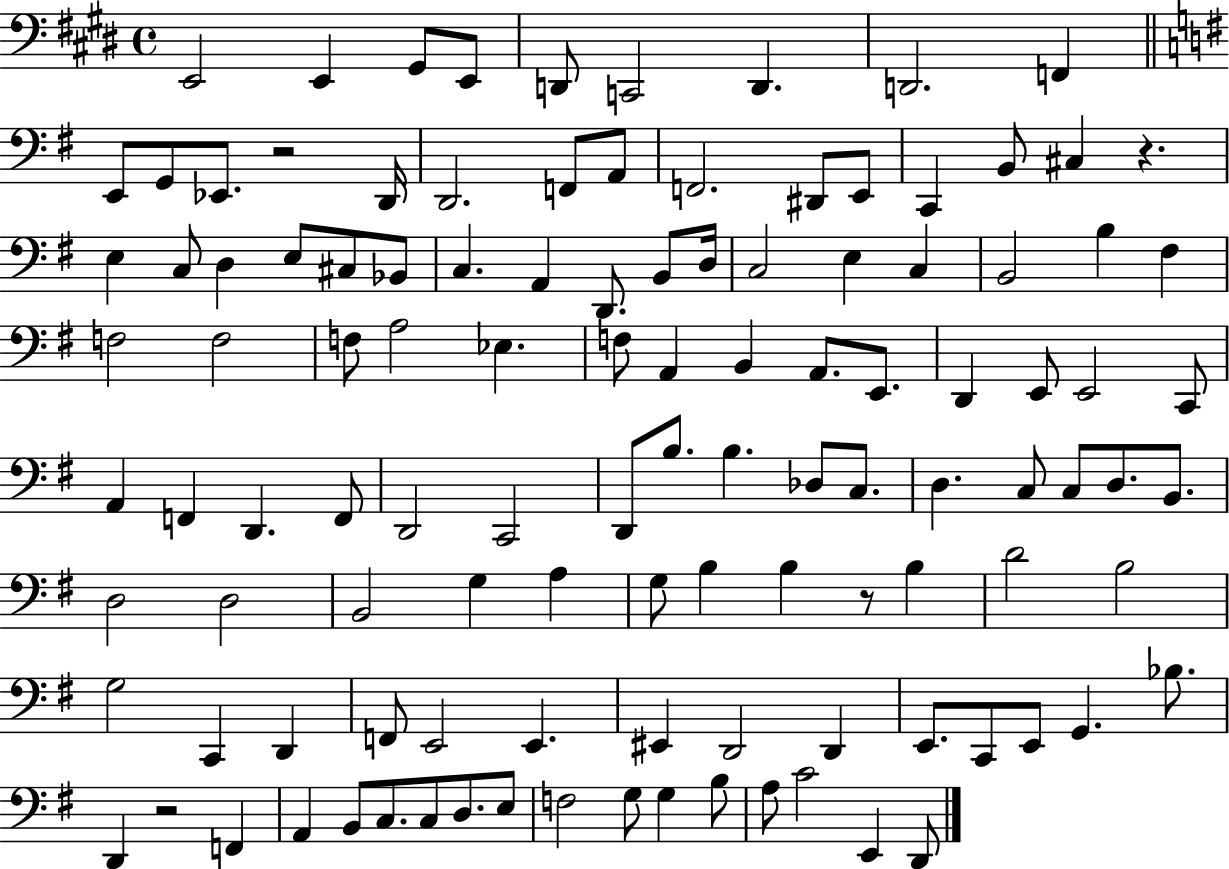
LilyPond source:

{
  \clef bass
  \time 4/4
  \defaultTimeSignature
  \key e \major
  e,2 e,4 gis,8 e,8 | d,8 c,2 d,4. | d,2. f,4 | \bar "||" \break \key e \minor e,8 g,8 ees,8. r2 d,16 | d,2. f,8 a,8 | f,2. dis,8 e,8 | c,4 b,8 cis4 r4. | \break e4 c8 d4 e8 cis8 bes,8 | c4. a,4 d,8. b,8 d16 | c2 e4 c4 | b,2 b4 fis4 | \break f2 f2 | f8 a2 ees4. | f8 a,4 b,4 a,8. e,8. | d,4 e,8 e,2 c,8 | \break a,4 f,4 d,4. f,8 | d,2 c,2 | d,8 b8. b4. des8 c8. | d4. c8 c8 d8. b,8. | \break d2 d2 | b,2 g4 a4 | g8 b4 b4 r8 b4 | d'2 b2 | \break g2 c,4 d,4 | f,8 e,2 e,4. | eis,4 d,2 d,4 | e,8. c,8 e,8 g,4. bes8. | \break d,4 r2 f,4 | a,4 b,8 c8. c8 d8. e8 | f2 g8 g4 b8 | a8 c'2 e,4 d,8 | \break \bar "|."
}